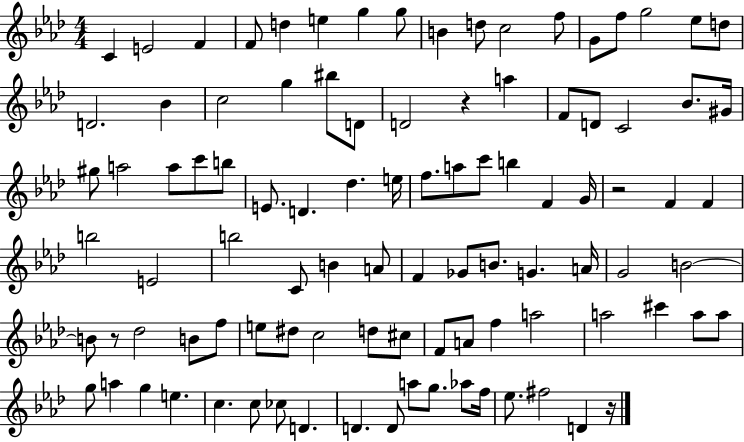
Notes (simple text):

C4/q E4/h F4/q F4/e D5/q E5/q G5/q G5/e B4/q D5/e C5/h F5/e G4/e F5/e G5/h Eb5/e D5/e D4/h. Bb4/q C5/h G5/q B#5/e D4/e D4/h R/q A5/q F4/e D4/e C4/h Bb4/e. G#4/s G#5/e A5/h A5/e C6/e B5/e E4/e. D4/q. Db5/q. E5/s F5/e. A5/e C6/e B5/q F4/q G4/s R/h F4/q F4/q B5/h E4/h B5/h C4/e B4/q A4/e F4/q Gb4/e B4/e. G4/q. A4/s G4/h B4/h B4/e R/e Db5/h B4/e F5/e E5/e D#5/e C5/h D5/e C#5/e F4/e A4/e F5/q A5/h A5/h C#6/q A5/e A5/e G5/e A5/q G5/q E5/q. C5/q. C5/e Cb5/e D4/q. D4/q. D4/e A5/e G5/e. Ab5/e F5/s Eb5/e. F#5/h D4/q R/s